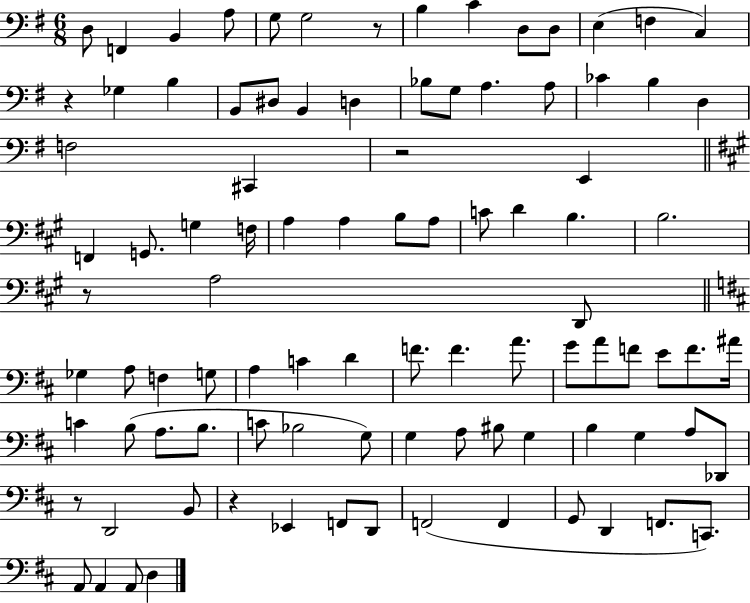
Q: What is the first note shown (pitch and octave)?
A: D3